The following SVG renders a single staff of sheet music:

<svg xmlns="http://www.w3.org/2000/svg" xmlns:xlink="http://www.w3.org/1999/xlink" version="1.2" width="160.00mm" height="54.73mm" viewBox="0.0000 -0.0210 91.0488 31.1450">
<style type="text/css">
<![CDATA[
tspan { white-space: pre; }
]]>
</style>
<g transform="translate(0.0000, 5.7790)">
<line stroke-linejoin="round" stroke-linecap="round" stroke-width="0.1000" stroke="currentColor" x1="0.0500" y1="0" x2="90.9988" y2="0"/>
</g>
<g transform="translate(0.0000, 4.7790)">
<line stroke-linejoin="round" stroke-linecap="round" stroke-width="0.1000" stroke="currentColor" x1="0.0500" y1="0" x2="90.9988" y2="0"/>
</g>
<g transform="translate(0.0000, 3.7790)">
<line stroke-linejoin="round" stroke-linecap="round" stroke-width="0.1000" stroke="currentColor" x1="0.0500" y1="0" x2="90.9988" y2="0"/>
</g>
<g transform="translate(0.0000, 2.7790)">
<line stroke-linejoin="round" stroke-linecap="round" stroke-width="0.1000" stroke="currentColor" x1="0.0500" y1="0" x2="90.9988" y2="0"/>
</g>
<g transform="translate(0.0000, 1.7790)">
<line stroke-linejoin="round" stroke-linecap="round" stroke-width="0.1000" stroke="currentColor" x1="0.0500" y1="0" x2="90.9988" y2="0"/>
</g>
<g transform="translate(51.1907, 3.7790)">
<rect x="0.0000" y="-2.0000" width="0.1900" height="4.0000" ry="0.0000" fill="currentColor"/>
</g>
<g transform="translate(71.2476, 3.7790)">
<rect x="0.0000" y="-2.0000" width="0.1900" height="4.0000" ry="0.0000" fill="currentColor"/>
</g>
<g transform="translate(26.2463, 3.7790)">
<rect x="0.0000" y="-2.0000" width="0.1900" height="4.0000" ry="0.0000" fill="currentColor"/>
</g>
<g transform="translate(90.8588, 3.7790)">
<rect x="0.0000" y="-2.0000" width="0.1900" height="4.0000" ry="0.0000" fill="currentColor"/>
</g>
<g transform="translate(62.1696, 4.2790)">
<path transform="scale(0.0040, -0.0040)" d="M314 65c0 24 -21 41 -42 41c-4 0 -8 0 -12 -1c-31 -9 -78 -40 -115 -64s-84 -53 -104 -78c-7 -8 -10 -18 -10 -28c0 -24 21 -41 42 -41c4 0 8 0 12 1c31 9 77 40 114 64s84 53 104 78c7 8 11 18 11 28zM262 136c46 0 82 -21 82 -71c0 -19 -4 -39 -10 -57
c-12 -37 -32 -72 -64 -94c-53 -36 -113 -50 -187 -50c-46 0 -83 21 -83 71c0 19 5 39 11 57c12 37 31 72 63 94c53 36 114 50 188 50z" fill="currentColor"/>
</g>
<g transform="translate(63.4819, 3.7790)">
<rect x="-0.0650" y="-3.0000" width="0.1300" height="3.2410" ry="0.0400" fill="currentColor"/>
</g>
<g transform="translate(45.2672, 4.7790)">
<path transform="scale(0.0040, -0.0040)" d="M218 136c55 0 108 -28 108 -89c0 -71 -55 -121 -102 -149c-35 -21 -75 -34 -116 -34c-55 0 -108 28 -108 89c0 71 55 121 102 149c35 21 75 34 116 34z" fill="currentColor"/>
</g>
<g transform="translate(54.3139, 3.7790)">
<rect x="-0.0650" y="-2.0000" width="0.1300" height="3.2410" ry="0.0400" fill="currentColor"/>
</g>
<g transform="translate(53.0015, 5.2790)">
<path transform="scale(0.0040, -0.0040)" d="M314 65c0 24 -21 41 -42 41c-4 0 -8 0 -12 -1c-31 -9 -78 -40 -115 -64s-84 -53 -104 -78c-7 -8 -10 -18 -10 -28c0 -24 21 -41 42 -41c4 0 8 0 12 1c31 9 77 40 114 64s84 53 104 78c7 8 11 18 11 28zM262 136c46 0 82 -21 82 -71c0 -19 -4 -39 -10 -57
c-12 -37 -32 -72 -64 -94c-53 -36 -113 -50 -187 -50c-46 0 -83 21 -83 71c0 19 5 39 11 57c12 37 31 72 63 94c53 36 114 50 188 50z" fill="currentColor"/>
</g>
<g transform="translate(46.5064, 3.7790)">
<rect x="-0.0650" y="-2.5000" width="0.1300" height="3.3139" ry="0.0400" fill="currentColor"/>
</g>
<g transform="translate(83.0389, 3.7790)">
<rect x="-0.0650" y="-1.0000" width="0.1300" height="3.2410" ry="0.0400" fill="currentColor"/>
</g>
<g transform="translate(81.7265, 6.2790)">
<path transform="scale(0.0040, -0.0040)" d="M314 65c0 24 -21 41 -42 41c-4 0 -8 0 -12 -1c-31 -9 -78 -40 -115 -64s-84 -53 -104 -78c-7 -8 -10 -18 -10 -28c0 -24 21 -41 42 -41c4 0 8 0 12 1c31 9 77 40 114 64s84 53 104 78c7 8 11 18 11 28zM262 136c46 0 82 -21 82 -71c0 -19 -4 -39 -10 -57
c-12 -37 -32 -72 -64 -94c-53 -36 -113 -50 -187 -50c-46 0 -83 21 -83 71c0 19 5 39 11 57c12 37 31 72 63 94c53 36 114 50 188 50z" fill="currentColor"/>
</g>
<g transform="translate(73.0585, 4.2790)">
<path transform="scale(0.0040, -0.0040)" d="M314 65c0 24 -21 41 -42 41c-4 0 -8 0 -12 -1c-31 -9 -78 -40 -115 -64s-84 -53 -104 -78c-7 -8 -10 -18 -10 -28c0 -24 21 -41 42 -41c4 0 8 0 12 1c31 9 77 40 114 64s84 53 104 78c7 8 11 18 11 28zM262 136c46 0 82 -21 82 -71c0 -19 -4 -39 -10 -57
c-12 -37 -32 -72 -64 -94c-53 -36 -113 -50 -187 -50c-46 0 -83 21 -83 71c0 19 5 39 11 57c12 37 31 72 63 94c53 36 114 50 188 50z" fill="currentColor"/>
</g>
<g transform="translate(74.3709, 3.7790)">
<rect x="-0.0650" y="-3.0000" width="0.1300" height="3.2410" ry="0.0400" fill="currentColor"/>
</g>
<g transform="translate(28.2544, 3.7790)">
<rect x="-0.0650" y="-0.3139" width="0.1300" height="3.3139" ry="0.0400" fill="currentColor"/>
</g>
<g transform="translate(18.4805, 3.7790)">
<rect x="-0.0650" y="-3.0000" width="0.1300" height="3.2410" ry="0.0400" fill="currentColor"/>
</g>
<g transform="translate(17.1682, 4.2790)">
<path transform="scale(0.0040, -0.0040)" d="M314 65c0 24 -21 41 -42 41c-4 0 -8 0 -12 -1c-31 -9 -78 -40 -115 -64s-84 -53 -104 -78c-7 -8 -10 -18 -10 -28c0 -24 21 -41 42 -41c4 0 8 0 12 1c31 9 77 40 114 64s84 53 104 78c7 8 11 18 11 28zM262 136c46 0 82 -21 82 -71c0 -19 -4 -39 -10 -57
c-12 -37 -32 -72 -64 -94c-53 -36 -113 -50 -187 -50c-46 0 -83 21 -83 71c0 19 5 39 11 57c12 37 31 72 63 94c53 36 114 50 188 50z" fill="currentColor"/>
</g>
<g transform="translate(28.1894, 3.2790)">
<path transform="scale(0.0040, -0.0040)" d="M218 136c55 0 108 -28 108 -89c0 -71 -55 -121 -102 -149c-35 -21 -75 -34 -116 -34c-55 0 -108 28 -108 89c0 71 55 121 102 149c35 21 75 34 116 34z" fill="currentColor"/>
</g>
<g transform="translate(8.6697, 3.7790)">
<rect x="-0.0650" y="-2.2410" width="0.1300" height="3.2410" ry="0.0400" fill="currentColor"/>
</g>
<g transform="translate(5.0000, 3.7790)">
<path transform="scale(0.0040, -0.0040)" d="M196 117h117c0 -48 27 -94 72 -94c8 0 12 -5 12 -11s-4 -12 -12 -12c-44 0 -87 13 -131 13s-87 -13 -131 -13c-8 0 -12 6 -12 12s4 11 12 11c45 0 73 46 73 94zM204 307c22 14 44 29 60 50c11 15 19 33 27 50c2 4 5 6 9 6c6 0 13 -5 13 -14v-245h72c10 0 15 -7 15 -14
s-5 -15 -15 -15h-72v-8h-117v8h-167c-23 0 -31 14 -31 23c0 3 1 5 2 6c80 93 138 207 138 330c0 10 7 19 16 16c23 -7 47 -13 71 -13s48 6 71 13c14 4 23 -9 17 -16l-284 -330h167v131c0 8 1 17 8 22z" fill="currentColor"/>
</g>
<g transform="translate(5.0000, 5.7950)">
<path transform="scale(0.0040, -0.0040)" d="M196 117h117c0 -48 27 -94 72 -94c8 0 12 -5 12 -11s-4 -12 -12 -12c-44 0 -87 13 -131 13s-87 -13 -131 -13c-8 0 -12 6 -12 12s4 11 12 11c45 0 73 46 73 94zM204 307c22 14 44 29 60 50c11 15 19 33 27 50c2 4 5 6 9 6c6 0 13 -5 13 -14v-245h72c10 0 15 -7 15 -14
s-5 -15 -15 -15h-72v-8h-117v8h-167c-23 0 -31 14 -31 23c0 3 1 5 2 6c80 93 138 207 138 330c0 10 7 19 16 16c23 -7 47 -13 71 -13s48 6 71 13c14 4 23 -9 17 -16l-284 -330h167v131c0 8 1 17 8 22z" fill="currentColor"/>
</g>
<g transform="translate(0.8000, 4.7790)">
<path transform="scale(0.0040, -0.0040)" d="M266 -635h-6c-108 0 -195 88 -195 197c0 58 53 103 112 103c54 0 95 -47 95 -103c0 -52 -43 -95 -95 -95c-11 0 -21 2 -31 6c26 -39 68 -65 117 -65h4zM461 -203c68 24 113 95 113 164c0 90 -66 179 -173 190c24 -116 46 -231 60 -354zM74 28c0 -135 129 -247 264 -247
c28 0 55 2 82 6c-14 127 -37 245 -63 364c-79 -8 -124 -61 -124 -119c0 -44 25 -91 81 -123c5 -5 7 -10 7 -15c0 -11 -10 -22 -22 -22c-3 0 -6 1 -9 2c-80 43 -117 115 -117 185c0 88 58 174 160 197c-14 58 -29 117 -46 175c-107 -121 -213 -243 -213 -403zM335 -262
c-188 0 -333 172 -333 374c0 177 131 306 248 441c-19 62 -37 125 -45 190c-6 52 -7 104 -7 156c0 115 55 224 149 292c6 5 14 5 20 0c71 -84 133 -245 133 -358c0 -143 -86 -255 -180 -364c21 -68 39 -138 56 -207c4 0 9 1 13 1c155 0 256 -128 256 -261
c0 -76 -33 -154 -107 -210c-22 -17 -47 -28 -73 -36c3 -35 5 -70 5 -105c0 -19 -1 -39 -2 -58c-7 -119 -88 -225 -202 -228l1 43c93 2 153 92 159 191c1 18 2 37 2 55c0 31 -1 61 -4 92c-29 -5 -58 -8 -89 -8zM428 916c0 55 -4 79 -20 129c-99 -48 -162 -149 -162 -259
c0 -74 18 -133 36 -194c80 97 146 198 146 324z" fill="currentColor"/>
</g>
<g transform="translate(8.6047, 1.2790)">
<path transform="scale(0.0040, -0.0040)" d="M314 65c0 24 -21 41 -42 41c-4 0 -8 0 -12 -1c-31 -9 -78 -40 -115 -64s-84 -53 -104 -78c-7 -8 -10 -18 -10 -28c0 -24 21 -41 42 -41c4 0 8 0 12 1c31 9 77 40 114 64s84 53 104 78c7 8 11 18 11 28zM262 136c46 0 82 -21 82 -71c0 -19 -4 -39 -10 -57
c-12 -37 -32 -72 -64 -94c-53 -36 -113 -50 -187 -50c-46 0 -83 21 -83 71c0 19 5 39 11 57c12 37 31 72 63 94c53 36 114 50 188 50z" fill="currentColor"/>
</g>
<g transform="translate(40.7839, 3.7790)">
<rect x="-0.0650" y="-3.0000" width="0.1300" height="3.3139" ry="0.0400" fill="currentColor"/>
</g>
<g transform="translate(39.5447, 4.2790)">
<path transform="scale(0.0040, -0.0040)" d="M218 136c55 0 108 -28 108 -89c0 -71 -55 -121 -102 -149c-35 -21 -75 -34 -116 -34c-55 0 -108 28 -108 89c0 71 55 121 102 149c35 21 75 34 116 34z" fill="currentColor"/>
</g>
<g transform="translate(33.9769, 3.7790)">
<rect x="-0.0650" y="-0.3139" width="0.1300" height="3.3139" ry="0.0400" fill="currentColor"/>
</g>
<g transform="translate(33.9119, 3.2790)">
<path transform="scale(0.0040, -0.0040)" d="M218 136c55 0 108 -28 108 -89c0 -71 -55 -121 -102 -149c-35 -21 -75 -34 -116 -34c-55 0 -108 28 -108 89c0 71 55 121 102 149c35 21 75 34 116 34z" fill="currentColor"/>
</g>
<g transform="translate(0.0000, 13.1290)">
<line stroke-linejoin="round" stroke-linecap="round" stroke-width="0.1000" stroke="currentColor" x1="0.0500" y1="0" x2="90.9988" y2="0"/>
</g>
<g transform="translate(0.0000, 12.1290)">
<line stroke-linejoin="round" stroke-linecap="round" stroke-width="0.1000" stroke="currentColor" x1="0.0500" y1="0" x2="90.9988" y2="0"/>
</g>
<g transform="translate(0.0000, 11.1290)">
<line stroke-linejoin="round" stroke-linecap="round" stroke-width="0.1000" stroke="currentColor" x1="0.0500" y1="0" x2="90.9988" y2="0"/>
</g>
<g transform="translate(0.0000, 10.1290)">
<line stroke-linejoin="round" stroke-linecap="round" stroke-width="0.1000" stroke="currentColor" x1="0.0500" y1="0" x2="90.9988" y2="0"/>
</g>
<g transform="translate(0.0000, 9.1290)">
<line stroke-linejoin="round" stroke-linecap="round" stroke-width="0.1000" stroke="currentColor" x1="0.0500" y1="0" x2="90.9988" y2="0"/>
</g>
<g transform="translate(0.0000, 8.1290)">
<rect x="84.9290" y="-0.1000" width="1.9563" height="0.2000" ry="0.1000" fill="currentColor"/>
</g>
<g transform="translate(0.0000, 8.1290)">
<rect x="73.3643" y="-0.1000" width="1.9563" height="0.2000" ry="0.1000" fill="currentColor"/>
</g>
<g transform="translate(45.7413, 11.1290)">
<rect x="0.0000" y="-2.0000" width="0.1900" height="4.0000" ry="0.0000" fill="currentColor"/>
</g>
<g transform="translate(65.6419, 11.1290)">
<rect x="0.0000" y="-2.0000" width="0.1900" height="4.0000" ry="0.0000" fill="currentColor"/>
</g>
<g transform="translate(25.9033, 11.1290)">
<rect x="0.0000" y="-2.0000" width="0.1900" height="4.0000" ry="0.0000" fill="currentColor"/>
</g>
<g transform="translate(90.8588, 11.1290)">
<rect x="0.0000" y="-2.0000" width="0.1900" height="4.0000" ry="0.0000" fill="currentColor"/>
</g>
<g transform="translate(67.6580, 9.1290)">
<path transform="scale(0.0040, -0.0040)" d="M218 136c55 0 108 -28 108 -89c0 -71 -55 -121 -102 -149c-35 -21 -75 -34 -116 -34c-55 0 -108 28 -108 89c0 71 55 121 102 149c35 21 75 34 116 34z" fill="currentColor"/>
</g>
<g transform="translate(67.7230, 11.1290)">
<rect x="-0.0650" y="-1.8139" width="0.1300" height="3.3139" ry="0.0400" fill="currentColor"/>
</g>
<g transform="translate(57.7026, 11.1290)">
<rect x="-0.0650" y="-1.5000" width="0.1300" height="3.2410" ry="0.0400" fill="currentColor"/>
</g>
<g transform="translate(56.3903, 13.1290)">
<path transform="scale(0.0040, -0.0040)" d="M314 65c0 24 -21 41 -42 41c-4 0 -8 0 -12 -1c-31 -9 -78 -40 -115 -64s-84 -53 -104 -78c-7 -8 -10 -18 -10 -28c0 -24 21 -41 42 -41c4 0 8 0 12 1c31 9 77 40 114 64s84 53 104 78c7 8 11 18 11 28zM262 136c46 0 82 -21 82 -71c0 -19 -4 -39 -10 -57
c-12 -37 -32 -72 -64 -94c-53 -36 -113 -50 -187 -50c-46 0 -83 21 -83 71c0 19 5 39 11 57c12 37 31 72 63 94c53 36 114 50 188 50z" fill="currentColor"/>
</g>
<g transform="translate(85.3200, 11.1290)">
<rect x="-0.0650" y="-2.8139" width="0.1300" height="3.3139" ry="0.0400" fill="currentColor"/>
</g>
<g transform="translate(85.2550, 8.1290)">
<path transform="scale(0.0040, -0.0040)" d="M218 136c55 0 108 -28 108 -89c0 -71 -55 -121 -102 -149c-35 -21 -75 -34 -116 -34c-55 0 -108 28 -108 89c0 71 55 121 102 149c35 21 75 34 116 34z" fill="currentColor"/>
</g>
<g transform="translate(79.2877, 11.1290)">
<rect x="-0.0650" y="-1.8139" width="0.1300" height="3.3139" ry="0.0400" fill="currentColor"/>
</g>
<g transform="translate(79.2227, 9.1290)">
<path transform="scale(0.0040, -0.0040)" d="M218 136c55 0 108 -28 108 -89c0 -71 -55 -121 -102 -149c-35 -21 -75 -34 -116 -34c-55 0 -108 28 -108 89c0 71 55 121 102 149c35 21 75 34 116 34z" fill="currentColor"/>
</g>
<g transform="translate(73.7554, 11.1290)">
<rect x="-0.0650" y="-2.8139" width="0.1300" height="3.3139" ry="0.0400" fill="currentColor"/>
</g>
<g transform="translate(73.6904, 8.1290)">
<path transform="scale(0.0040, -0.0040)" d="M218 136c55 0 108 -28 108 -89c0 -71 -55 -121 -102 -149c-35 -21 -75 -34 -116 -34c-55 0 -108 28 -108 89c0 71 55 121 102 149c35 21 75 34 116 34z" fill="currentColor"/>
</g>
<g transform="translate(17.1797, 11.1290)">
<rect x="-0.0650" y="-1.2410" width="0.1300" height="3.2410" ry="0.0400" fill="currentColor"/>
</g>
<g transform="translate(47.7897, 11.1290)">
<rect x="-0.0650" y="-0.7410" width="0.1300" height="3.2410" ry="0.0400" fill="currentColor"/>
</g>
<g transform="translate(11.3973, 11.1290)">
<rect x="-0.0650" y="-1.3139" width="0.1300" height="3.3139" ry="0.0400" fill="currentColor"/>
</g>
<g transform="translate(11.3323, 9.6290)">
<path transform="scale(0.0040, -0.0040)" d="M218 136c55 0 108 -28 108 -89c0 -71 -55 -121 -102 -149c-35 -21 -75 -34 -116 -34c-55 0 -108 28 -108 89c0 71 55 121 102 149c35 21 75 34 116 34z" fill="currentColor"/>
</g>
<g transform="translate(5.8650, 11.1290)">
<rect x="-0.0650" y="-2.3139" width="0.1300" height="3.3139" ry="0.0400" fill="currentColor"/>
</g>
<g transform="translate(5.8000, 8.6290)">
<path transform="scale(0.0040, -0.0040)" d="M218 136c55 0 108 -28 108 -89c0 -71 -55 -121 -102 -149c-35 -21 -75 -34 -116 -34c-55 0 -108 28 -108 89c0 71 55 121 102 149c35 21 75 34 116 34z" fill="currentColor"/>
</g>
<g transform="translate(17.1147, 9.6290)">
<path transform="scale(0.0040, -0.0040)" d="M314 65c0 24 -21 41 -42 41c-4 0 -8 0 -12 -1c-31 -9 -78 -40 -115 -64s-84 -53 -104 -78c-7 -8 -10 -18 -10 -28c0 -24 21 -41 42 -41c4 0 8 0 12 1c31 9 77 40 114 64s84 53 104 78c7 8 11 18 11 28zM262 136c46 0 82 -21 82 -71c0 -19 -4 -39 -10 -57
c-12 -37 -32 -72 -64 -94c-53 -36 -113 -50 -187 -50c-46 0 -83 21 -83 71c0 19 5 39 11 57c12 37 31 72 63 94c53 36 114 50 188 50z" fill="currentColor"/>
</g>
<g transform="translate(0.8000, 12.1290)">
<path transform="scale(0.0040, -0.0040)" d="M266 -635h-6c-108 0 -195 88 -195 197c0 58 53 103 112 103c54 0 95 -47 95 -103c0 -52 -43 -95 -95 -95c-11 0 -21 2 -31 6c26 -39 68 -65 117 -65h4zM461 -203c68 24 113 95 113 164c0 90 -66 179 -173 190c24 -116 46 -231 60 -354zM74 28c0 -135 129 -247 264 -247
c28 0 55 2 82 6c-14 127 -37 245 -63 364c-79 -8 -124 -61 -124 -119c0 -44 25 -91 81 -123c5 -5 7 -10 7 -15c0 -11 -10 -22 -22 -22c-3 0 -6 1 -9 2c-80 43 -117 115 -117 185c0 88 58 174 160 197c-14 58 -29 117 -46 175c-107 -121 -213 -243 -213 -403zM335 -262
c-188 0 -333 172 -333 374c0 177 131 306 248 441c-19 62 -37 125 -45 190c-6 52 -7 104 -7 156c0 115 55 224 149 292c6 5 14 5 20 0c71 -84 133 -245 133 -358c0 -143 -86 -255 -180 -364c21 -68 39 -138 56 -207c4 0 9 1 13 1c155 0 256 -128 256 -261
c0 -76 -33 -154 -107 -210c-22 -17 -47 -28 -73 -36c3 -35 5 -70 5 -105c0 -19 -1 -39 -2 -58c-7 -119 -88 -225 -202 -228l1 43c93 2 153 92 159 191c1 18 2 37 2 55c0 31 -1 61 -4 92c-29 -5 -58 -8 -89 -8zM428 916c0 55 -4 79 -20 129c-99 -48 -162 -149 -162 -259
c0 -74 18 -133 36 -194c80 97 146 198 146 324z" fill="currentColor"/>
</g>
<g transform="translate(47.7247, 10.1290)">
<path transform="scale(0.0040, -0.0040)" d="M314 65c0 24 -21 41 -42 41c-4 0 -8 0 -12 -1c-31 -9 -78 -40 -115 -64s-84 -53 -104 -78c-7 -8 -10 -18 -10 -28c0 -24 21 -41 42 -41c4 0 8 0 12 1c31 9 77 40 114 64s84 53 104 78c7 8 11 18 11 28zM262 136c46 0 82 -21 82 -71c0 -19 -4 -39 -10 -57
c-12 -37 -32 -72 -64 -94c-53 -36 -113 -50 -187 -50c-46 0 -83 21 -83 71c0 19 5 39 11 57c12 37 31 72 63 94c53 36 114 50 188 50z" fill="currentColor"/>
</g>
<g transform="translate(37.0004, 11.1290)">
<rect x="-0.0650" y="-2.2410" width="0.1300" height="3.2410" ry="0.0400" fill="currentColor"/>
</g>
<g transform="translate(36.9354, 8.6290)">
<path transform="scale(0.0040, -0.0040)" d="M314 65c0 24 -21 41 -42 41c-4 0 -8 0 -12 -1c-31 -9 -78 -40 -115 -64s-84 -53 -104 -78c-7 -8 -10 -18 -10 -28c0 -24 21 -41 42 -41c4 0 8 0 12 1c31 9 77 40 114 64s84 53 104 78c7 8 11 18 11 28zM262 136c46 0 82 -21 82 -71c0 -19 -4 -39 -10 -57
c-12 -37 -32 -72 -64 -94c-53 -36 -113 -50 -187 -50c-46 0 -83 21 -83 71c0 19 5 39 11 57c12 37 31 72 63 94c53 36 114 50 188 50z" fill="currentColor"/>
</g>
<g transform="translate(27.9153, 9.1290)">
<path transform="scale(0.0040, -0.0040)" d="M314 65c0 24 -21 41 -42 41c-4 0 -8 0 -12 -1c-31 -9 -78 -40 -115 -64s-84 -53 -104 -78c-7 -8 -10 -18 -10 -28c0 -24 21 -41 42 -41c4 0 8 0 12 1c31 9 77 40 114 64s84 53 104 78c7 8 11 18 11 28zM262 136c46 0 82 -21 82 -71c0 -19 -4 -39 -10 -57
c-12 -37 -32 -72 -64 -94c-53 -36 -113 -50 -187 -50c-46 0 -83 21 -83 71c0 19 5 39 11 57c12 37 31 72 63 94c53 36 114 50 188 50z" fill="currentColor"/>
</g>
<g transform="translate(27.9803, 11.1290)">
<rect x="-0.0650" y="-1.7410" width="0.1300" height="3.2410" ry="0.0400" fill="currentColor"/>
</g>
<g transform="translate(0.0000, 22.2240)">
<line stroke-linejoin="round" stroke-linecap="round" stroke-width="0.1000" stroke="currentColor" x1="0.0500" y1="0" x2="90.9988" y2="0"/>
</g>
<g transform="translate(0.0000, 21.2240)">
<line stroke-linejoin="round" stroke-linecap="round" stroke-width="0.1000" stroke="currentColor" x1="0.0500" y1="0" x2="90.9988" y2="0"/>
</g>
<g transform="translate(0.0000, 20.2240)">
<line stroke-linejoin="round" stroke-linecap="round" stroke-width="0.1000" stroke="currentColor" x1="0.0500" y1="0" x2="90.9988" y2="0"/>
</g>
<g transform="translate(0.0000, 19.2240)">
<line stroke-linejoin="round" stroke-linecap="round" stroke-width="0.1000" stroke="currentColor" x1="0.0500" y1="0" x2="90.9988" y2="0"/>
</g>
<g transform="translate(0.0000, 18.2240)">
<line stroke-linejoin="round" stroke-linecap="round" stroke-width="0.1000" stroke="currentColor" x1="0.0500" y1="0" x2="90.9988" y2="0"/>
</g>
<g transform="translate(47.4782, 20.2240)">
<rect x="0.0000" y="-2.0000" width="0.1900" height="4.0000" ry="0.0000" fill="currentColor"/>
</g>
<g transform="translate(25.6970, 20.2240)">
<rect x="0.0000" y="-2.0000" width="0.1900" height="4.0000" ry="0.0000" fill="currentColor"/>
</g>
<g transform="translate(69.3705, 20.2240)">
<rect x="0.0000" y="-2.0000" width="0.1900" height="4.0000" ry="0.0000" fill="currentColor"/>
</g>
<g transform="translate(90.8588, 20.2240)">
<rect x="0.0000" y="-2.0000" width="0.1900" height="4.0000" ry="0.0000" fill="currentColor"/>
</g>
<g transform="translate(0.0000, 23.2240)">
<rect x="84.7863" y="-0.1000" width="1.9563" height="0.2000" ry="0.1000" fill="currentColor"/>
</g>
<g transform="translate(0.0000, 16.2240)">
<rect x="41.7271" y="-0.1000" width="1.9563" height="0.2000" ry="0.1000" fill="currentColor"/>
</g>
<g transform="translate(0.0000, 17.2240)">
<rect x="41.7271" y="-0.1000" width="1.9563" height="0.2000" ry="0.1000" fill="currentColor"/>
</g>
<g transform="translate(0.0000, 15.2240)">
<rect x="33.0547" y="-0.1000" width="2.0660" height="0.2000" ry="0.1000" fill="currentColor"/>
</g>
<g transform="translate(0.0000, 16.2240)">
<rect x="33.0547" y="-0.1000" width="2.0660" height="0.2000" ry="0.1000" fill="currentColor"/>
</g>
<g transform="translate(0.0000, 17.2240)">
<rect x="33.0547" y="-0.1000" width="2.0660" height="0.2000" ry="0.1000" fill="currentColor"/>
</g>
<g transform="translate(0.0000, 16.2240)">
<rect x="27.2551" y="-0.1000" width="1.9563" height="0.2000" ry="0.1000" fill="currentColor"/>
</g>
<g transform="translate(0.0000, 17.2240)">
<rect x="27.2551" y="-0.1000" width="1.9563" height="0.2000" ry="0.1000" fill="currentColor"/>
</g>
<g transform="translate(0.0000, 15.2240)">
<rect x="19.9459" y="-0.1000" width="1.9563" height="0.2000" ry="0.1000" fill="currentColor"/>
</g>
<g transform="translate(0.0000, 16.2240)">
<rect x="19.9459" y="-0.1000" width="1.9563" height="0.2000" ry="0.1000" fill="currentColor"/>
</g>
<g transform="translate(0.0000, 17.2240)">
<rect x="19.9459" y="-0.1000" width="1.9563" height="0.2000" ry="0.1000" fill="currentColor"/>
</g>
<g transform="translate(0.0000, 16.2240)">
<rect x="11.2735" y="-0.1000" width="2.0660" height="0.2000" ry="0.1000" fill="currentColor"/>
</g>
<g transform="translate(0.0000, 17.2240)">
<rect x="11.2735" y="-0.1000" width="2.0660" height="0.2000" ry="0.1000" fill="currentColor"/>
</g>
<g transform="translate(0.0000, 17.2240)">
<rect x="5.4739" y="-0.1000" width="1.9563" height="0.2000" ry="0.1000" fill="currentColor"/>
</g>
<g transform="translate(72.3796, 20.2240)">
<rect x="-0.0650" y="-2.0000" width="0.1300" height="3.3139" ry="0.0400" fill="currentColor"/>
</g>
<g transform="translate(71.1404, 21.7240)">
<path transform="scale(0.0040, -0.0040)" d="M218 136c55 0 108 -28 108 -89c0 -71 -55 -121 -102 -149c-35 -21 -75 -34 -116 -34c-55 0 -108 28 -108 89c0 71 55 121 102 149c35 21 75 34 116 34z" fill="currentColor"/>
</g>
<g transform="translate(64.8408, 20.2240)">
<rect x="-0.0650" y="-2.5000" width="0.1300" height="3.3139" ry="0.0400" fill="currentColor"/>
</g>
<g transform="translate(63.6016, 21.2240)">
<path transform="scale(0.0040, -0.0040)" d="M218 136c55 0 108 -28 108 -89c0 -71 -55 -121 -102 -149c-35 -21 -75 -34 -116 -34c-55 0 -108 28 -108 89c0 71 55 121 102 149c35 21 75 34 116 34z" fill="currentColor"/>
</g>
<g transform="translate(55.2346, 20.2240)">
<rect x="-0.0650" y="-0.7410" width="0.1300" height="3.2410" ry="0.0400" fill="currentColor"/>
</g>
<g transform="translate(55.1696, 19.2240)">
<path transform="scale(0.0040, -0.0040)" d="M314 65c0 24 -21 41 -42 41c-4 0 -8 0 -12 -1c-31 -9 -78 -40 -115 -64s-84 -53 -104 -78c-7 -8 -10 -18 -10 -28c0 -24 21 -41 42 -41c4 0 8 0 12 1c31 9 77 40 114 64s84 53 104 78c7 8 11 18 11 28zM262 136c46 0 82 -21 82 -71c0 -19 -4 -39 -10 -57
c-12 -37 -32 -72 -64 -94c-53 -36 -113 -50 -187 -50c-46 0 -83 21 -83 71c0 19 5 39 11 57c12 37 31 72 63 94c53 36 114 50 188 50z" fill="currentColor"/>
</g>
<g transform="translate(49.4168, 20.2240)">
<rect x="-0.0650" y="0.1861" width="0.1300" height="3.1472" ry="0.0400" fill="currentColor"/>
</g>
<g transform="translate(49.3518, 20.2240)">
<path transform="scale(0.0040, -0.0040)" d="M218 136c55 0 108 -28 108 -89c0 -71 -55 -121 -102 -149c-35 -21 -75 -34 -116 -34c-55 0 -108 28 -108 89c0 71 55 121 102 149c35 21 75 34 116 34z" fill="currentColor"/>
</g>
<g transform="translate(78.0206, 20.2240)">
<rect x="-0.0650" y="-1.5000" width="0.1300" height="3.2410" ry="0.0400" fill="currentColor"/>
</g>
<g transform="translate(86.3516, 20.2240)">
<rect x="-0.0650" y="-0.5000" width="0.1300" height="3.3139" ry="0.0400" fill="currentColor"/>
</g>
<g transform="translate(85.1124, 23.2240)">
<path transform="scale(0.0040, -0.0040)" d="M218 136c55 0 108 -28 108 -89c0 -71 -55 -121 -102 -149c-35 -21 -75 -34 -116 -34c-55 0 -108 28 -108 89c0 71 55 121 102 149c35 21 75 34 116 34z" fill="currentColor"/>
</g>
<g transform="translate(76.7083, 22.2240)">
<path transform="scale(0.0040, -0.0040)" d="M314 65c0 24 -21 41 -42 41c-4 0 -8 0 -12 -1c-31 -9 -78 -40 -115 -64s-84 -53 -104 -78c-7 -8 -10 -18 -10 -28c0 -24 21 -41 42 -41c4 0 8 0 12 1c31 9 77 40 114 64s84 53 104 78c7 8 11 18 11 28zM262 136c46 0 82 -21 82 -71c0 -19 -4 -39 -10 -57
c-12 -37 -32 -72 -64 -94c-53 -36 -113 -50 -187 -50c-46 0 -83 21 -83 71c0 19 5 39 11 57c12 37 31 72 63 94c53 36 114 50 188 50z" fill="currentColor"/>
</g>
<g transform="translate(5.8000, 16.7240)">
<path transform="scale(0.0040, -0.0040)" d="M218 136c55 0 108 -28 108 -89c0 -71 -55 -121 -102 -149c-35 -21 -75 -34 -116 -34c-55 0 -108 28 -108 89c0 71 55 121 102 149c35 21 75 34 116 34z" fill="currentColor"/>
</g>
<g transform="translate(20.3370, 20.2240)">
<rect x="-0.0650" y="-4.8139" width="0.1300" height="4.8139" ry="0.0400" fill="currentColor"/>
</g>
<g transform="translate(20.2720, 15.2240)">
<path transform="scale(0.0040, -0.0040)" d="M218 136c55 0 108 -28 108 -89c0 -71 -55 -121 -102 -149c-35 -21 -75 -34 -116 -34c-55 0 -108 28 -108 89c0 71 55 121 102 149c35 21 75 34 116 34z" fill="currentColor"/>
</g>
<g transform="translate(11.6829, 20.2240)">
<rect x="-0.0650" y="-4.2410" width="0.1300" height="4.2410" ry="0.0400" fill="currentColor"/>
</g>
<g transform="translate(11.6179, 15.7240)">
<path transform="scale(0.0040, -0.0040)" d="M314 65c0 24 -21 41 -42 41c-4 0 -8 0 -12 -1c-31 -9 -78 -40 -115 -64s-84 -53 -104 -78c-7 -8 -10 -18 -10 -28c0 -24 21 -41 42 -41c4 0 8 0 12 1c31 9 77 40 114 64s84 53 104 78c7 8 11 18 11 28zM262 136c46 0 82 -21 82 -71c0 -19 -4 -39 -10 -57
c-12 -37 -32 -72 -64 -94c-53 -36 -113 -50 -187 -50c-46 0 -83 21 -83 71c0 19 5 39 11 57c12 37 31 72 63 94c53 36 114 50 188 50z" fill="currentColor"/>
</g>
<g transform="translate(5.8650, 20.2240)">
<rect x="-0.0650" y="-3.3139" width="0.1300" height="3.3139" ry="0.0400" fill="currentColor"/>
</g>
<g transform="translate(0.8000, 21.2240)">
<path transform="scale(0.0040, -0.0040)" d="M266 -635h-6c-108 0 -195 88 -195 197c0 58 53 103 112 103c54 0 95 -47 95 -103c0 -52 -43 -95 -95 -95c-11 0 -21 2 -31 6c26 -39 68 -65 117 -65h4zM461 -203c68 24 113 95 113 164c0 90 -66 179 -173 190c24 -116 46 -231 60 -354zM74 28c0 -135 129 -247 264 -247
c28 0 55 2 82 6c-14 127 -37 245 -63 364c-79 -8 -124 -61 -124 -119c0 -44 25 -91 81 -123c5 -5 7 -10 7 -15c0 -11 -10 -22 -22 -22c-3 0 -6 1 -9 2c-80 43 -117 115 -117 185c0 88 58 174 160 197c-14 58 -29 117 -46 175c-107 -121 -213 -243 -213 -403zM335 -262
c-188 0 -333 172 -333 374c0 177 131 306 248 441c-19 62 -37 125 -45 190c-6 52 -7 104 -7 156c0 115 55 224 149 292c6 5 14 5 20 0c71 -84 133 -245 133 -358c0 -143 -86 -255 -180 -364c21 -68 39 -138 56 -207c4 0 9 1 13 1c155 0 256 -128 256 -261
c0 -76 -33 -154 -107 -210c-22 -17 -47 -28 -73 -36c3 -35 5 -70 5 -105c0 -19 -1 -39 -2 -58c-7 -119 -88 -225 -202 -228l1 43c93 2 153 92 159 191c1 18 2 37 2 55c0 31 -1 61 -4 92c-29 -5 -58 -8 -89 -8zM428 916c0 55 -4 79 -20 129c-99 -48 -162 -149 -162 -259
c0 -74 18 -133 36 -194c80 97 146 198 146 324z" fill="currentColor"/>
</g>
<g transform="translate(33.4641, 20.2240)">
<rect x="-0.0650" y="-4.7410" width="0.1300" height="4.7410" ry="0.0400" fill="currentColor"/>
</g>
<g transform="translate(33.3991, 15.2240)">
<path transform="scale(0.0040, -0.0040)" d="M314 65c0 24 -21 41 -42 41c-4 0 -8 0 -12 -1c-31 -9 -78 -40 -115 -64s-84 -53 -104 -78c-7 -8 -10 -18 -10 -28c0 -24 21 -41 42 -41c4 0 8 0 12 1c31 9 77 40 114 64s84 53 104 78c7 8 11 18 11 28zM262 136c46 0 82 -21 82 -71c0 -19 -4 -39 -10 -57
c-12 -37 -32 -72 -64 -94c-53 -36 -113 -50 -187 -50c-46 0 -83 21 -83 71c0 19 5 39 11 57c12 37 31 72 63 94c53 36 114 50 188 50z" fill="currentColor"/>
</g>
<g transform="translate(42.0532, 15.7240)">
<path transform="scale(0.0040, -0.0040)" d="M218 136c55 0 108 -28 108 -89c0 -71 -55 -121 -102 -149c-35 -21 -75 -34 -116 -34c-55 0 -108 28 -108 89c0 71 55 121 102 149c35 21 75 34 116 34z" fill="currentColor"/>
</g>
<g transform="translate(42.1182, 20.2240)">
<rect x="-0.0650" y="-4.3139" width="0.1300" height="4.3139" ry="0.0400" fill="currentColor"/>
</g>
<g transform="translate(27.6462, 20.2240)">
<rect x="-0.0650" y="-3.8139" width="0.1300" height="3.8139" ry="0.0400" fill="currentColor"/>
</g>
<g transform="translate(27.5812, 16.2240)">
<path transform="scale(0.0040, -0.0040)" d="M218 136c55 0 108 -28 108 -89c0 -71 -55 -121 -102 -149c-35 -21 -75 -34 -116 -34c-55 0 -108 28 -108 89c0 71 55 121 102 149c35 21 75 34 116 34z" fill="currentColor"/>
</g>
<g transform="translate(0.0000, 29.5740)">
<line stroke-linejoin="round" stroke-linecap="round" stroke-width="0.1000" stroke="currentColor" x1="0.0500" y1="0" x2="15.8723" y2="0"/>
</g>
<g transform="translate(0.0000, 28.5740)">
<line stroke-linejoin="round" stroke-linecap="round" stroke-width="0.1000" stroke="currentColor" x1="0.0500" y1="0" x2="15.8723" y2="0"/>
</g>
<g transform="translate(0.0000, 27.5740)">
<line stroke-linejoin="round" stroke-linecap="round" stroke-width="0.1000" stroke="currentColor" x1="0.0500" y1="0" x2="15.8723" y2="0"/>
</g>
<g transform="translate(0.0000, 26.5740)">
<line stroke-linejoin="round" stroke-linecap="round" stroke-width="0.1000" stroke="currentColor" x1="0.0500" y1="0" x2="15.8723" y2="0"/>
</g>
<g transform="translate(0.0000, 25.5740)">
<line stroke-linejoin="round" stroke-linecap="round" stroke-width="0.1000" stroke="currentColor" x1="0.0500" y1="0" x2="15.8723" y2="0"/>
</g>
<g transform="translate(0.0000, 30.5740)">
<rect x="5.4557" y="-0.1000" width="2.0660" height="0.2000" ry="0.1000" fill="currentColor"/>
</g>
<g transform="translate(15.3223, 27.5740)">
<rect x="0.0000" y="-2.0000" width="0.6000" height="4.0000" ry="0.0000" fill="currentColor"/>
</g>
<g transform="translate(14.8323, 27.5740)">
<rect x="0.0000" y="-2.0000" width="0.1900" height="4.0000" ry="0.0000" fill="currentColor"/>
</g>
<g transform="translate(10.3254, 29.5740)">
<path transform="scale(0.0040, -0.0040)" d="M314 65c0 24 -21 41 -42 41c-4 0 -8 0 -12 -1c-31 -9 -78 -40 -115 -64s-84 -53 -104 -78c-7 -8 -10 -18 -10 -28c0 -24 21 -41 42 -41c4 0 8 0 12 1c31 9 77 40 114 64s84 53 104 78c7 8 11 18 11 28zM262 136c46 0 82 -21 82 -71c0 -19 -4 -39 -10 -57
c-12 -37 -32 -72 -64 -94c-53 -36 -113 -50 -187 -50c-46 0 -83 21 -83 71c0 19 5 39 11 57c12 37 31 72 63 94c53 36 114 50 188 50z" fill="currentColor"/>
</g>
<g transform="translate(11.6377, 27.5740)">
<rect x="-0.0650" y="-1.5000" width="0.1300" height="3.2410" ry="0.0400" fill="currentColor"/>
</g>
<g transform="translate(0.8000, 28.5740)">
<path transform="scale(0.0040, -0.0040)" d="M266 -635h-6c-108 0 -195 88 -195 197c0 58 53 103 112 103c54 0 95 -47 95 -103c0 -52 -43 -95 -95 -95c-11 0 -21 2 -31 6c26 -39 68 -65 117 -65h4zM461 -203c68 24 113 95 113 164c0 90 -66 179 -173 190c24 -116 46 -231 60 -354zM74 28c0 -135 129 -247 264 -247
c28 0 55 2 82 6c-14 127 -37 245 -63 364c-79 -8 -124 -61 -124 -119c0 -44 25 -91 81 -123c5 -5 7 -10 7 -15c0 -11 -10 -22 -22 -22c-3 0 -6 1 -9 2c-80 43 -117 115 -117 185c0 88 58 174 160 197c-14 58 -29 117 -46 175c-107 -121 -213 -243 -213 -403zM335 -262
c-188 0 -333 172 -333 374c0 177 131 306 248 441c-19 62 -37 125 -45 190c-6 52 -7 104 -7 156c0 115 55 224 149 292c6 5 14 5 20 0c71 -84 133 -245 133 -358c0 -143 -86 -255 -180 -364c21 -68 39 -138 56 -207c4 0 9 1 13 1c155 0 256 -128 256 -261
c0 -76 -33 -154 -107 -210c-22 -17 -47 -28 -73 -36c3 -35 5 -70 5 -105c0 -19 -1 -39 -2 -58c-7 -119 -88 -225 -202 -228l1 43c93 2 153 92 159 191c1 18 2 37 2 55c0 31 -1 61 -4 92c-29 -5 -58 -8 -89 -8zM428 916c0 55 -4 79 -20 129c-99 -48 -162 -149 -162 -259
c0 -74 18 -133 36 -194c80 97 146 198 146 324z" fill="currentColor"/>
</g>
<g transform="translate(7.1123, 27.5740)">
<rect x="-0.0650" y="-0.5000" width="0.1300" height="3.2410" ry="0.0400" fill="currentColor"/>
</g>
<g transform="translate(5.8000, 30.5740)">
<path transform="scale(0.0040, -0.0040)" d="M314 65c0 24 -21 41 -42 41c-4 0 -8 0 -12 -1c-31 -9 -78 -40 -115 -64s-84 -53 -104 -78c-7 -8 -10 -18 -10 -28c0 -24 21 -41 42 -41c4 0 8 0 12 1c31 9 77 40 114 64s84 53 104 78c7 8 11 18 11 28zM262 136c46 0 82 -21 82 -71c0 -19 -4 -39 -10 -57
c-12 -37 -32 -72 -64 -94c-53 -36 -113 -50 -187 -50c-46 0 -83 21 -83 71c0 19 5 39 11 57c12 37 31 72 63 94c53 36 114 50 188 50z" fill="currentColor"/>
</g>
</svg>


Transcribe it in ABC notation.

X:1
T:
M:4/4
L:1/8
K:C
g4 A4 | c2 c2 A2 G2 | F4 A4 | A4 D4 |
g2 e2 e4 | f4 g4 | d4 E4 | f2 a2 f2 a2 |
b2 d'4 e'2 | c'2 e'4 d'2 | B2 d4 G2 | F2 E4 C2 |
C4 E4 |]